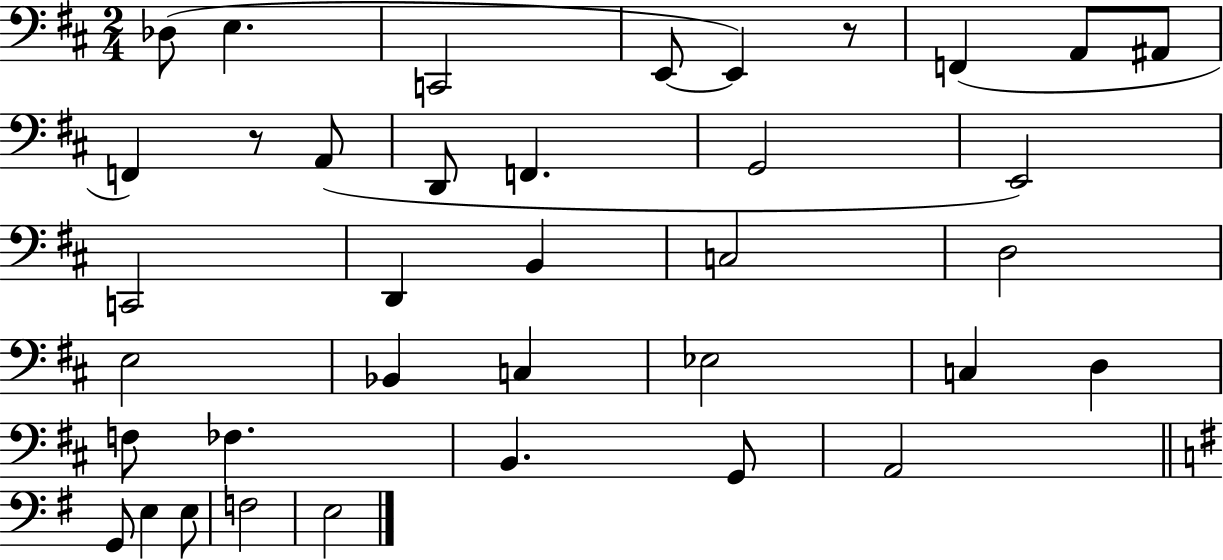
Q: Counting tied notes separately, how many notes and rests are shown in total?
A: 37